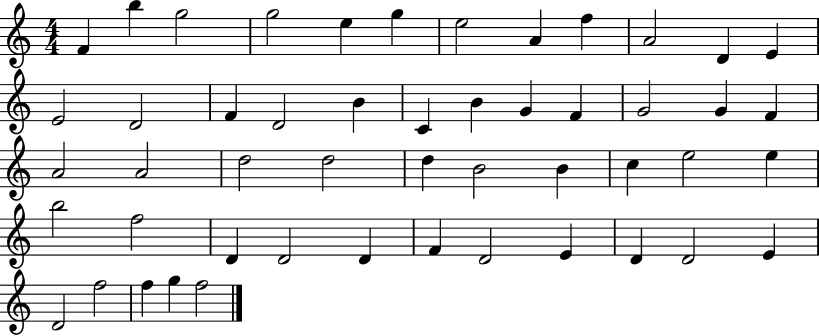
X:1
T:
M:4/4
L:1/8
K:C
F2 b2 g4 | g4 e2 g2 | e4 A2 f2 | A4 D2 E2 |
E4 D4 | F2 D4 B2 | C2 B2 G2 F2 | G4 G2 F2 |
A4 A4 | d4 d4 | d2 B4 B2 | c2 e4 e2 |
b4 f4 | D2 D4 D2 | F2 D4 E2 | D2 D4 E2 |
D4 f4 | f2 g2 f4 |]